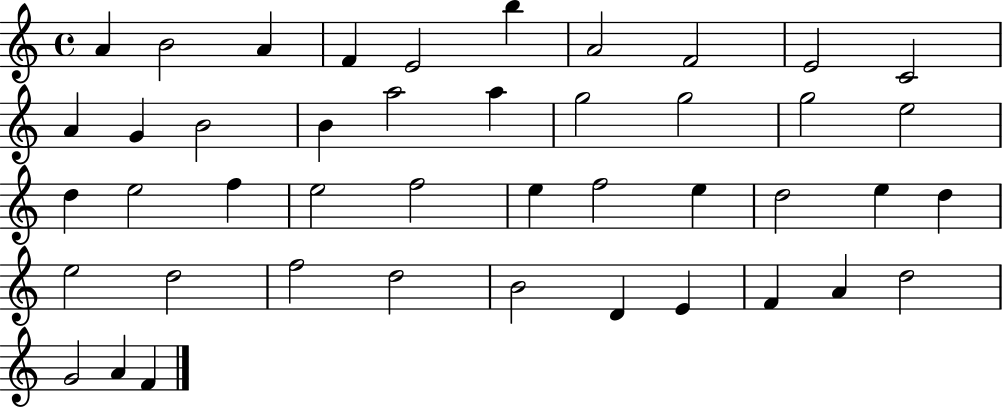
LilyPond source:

{
  \clef treble
  \time 4/4
  \defaultTimeSignature
  \key c \major
  a'4 b'2 a'4 | f'4 e'2 b''4 | a'2 f'2 | e'2 c'2 | \break a'4 g'4 b'2 | b'4 a''2 a''4 | g''2 g''2 | g''2 e''2 | \break d''4 e''2 f''4 | e''2 f''2 | e''4 f''2 e''4 | d''2 e''4 d''4 | \break e''2 d''2 | f''2 d''2 | b'2 d'4 e'4 | f'4 a'4 d''2 | \break g'2 a'4 f'4 | \bar "|."
}